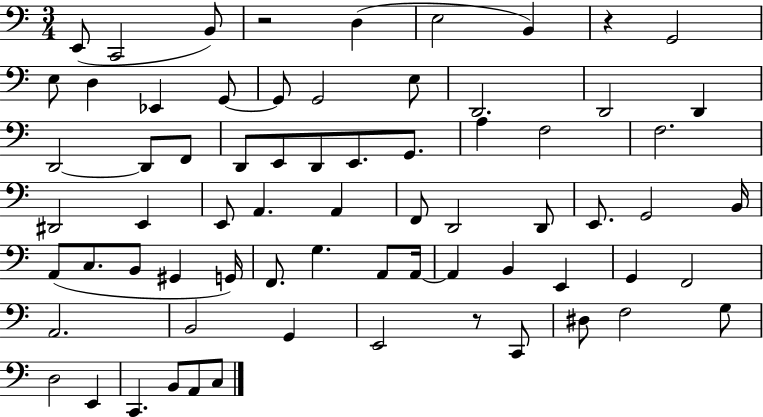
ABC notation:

X:1
T:
M:3/4
L:1/8
K:C clef=bass
(E,, C,,4 B,,) | z4 (D,2 | E,4 B,,2) | z2 G,,4 |
E, D,2 _E,,2 G,,- | G,, G,,4 E, | D,,6 | D,,4 D,,2 |
D,,4- D,, F,, | D,, E,, D,, E,,3/2 G,,3/2 | A,2 F,4 | F,6 |
^D,,4 E,,2 | E,, A,,3 A,,2 | F,, D,,4 D,, | E,,3/2 G,,4 B,,/2 |
(A,, C,3/2 B,, ^G,,2 =G,,/2) | F,,3/2 G,3 A,, A,,/2- | A,,2 B,,2 E,,2 | G,,2 F,,4 |
A,,6 | B,,4 G,,2 | E,,4 z C,, | ^D, F,4 G, |
D,4 E,,2 | C,,3 B,, A,, C, |]